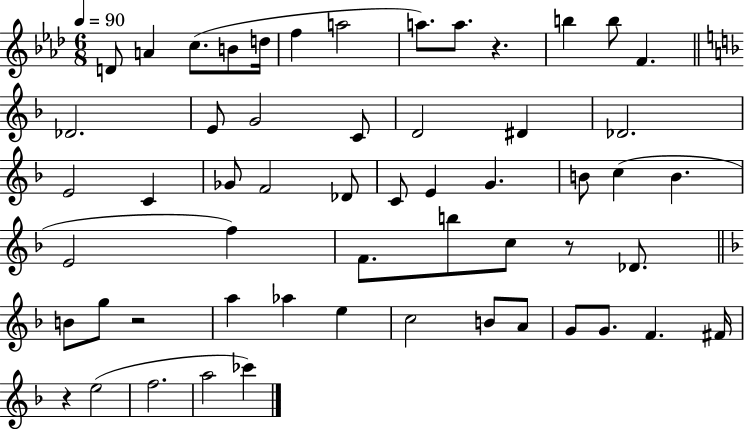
D4/e A4/q C5/e. B4/e D5/s F5/q A5/h A5/e. A5/e. R/q. B5/q B5/e F4/q. Db4/h. E4/e G4/h C4/e D4/h D#4/q Db4/h. E4/h C4/q Gb4/e F4/h Db4/e C4/e E4/q G4/q. B4/e C5/q B4/q. E4/h F5/q F4/e. B5/e C5/e R/e Db4/e. B4/e G5/e R/h A5/q Ab5/q E5/q C5/h B4/e A4/e G4/e G4/e. F4/q. F#4/s R/q E5/h F5/h. A5/h Cb6/q